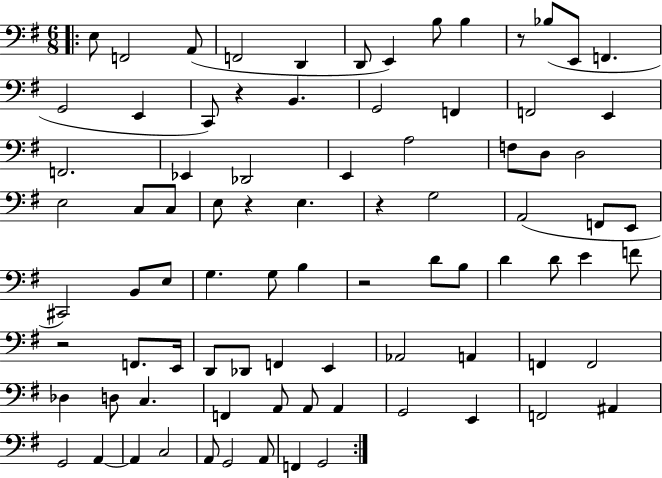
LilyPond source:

{
  \clef bass
  \numericTimeSignature
  \time 6/8
  \key g \major
  \repeat volta 2 { \bar ".|:" e8 f,2 a,8( | f,2 d,4 | d,8 e,4) b8 b4 | r8 bes8( e,8 f,4. | \break g,2 e,4 | c,8) r4 b,4. | g,2 f,4 | f,2 e,4 | \break f,2. | ees,4 des,2 | e,4 a2 | f8 d8 d2 | \break e2 c8 c8 | e8 r4 e4. | r4 g2 | a,2( f,8 e,8 | \break cis,2) b,8 e8 | g4. g8 b4 | r2 d'8 b8 | d'4 d'8 e'4 f'8 | \break r2 f,8. e,16 | d,8 des,8 f,4 e,4 | aes,2 a,4 | f,4 f,2 | \break des4 d8 c4. | f,4 a,8 a,8 a,4 | g,2 e,4 | f,2 ais,4 | \break g,2 a,4~ | a,4 c2 | a,8 g,2 a,8 | f,4 g,2 | \break }
}